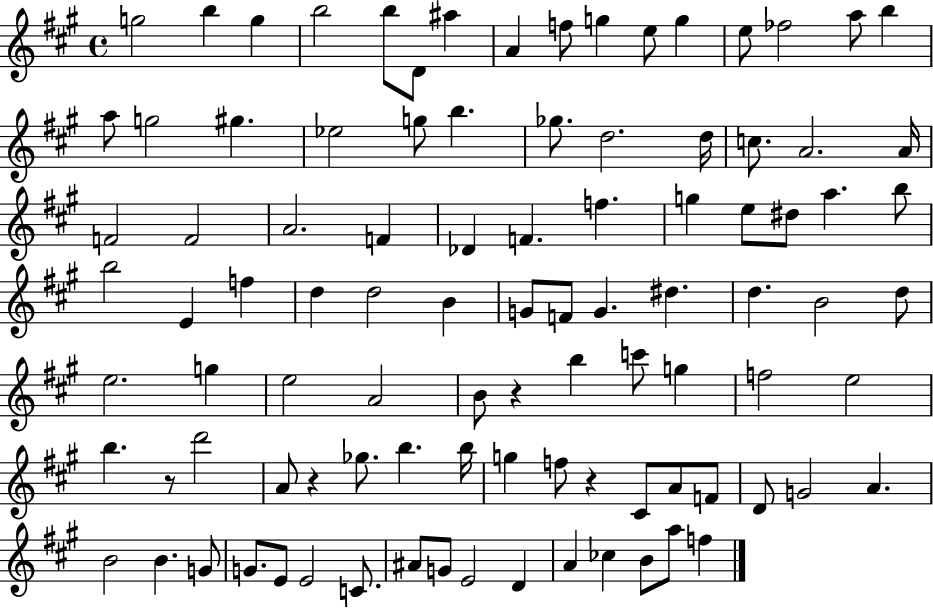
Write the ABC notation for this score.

X:1
T:
M:C
L:1/8
K:A
=g4 b2 =g2 | b4 b D ^a2 | A2 =f =g2 e =g2 | e _f4 a b2 |
a =g4 ^g3 | _e4 =g b3 | _g3/2 d6 d/2 | =c3/2 A6 A/2 |
=F4 =F4 | A6 =F2 | _D2 =F3 =f3 | =g2 e ^d a3 b |
b4 E2 =f2 | d2 d4 B2 | =G =F =G3 ^d3 | d3 B4 d |
e6 =g2 | e4 A4 | B z2 b2 =c' =g2 | =f4 e4 |
b3 z d'4 | A z2 _g3/2 b3 b/2 | =g2 =f z2 C A =F | D =G4 A3 |
B4 B3 =G | =G3/2 E E4 =C3/2 | ^A =G E4 D2 | A2 _c2 B a =f2 |]